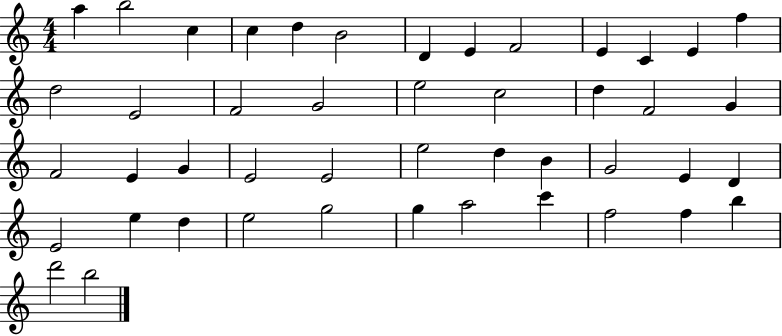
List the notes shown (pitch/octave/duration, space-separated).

A5/q B5/h C5/q C5/q D5/q B4/h D4/q E4/q F4/h E4/q C4/q E4/q F5/q D5/h E4/h F4/h G4/h E5/h C5/h D5/q F4/h G4/q F4/h E4/q G4/q E4/h E4/h E5/h D5/q B4/q G4/h E4/q D4/q E4/h E5/q D5/q E5/h G5/h G5/q A5/h C6/q F5/h F5/q B5/q D6/h B5/h